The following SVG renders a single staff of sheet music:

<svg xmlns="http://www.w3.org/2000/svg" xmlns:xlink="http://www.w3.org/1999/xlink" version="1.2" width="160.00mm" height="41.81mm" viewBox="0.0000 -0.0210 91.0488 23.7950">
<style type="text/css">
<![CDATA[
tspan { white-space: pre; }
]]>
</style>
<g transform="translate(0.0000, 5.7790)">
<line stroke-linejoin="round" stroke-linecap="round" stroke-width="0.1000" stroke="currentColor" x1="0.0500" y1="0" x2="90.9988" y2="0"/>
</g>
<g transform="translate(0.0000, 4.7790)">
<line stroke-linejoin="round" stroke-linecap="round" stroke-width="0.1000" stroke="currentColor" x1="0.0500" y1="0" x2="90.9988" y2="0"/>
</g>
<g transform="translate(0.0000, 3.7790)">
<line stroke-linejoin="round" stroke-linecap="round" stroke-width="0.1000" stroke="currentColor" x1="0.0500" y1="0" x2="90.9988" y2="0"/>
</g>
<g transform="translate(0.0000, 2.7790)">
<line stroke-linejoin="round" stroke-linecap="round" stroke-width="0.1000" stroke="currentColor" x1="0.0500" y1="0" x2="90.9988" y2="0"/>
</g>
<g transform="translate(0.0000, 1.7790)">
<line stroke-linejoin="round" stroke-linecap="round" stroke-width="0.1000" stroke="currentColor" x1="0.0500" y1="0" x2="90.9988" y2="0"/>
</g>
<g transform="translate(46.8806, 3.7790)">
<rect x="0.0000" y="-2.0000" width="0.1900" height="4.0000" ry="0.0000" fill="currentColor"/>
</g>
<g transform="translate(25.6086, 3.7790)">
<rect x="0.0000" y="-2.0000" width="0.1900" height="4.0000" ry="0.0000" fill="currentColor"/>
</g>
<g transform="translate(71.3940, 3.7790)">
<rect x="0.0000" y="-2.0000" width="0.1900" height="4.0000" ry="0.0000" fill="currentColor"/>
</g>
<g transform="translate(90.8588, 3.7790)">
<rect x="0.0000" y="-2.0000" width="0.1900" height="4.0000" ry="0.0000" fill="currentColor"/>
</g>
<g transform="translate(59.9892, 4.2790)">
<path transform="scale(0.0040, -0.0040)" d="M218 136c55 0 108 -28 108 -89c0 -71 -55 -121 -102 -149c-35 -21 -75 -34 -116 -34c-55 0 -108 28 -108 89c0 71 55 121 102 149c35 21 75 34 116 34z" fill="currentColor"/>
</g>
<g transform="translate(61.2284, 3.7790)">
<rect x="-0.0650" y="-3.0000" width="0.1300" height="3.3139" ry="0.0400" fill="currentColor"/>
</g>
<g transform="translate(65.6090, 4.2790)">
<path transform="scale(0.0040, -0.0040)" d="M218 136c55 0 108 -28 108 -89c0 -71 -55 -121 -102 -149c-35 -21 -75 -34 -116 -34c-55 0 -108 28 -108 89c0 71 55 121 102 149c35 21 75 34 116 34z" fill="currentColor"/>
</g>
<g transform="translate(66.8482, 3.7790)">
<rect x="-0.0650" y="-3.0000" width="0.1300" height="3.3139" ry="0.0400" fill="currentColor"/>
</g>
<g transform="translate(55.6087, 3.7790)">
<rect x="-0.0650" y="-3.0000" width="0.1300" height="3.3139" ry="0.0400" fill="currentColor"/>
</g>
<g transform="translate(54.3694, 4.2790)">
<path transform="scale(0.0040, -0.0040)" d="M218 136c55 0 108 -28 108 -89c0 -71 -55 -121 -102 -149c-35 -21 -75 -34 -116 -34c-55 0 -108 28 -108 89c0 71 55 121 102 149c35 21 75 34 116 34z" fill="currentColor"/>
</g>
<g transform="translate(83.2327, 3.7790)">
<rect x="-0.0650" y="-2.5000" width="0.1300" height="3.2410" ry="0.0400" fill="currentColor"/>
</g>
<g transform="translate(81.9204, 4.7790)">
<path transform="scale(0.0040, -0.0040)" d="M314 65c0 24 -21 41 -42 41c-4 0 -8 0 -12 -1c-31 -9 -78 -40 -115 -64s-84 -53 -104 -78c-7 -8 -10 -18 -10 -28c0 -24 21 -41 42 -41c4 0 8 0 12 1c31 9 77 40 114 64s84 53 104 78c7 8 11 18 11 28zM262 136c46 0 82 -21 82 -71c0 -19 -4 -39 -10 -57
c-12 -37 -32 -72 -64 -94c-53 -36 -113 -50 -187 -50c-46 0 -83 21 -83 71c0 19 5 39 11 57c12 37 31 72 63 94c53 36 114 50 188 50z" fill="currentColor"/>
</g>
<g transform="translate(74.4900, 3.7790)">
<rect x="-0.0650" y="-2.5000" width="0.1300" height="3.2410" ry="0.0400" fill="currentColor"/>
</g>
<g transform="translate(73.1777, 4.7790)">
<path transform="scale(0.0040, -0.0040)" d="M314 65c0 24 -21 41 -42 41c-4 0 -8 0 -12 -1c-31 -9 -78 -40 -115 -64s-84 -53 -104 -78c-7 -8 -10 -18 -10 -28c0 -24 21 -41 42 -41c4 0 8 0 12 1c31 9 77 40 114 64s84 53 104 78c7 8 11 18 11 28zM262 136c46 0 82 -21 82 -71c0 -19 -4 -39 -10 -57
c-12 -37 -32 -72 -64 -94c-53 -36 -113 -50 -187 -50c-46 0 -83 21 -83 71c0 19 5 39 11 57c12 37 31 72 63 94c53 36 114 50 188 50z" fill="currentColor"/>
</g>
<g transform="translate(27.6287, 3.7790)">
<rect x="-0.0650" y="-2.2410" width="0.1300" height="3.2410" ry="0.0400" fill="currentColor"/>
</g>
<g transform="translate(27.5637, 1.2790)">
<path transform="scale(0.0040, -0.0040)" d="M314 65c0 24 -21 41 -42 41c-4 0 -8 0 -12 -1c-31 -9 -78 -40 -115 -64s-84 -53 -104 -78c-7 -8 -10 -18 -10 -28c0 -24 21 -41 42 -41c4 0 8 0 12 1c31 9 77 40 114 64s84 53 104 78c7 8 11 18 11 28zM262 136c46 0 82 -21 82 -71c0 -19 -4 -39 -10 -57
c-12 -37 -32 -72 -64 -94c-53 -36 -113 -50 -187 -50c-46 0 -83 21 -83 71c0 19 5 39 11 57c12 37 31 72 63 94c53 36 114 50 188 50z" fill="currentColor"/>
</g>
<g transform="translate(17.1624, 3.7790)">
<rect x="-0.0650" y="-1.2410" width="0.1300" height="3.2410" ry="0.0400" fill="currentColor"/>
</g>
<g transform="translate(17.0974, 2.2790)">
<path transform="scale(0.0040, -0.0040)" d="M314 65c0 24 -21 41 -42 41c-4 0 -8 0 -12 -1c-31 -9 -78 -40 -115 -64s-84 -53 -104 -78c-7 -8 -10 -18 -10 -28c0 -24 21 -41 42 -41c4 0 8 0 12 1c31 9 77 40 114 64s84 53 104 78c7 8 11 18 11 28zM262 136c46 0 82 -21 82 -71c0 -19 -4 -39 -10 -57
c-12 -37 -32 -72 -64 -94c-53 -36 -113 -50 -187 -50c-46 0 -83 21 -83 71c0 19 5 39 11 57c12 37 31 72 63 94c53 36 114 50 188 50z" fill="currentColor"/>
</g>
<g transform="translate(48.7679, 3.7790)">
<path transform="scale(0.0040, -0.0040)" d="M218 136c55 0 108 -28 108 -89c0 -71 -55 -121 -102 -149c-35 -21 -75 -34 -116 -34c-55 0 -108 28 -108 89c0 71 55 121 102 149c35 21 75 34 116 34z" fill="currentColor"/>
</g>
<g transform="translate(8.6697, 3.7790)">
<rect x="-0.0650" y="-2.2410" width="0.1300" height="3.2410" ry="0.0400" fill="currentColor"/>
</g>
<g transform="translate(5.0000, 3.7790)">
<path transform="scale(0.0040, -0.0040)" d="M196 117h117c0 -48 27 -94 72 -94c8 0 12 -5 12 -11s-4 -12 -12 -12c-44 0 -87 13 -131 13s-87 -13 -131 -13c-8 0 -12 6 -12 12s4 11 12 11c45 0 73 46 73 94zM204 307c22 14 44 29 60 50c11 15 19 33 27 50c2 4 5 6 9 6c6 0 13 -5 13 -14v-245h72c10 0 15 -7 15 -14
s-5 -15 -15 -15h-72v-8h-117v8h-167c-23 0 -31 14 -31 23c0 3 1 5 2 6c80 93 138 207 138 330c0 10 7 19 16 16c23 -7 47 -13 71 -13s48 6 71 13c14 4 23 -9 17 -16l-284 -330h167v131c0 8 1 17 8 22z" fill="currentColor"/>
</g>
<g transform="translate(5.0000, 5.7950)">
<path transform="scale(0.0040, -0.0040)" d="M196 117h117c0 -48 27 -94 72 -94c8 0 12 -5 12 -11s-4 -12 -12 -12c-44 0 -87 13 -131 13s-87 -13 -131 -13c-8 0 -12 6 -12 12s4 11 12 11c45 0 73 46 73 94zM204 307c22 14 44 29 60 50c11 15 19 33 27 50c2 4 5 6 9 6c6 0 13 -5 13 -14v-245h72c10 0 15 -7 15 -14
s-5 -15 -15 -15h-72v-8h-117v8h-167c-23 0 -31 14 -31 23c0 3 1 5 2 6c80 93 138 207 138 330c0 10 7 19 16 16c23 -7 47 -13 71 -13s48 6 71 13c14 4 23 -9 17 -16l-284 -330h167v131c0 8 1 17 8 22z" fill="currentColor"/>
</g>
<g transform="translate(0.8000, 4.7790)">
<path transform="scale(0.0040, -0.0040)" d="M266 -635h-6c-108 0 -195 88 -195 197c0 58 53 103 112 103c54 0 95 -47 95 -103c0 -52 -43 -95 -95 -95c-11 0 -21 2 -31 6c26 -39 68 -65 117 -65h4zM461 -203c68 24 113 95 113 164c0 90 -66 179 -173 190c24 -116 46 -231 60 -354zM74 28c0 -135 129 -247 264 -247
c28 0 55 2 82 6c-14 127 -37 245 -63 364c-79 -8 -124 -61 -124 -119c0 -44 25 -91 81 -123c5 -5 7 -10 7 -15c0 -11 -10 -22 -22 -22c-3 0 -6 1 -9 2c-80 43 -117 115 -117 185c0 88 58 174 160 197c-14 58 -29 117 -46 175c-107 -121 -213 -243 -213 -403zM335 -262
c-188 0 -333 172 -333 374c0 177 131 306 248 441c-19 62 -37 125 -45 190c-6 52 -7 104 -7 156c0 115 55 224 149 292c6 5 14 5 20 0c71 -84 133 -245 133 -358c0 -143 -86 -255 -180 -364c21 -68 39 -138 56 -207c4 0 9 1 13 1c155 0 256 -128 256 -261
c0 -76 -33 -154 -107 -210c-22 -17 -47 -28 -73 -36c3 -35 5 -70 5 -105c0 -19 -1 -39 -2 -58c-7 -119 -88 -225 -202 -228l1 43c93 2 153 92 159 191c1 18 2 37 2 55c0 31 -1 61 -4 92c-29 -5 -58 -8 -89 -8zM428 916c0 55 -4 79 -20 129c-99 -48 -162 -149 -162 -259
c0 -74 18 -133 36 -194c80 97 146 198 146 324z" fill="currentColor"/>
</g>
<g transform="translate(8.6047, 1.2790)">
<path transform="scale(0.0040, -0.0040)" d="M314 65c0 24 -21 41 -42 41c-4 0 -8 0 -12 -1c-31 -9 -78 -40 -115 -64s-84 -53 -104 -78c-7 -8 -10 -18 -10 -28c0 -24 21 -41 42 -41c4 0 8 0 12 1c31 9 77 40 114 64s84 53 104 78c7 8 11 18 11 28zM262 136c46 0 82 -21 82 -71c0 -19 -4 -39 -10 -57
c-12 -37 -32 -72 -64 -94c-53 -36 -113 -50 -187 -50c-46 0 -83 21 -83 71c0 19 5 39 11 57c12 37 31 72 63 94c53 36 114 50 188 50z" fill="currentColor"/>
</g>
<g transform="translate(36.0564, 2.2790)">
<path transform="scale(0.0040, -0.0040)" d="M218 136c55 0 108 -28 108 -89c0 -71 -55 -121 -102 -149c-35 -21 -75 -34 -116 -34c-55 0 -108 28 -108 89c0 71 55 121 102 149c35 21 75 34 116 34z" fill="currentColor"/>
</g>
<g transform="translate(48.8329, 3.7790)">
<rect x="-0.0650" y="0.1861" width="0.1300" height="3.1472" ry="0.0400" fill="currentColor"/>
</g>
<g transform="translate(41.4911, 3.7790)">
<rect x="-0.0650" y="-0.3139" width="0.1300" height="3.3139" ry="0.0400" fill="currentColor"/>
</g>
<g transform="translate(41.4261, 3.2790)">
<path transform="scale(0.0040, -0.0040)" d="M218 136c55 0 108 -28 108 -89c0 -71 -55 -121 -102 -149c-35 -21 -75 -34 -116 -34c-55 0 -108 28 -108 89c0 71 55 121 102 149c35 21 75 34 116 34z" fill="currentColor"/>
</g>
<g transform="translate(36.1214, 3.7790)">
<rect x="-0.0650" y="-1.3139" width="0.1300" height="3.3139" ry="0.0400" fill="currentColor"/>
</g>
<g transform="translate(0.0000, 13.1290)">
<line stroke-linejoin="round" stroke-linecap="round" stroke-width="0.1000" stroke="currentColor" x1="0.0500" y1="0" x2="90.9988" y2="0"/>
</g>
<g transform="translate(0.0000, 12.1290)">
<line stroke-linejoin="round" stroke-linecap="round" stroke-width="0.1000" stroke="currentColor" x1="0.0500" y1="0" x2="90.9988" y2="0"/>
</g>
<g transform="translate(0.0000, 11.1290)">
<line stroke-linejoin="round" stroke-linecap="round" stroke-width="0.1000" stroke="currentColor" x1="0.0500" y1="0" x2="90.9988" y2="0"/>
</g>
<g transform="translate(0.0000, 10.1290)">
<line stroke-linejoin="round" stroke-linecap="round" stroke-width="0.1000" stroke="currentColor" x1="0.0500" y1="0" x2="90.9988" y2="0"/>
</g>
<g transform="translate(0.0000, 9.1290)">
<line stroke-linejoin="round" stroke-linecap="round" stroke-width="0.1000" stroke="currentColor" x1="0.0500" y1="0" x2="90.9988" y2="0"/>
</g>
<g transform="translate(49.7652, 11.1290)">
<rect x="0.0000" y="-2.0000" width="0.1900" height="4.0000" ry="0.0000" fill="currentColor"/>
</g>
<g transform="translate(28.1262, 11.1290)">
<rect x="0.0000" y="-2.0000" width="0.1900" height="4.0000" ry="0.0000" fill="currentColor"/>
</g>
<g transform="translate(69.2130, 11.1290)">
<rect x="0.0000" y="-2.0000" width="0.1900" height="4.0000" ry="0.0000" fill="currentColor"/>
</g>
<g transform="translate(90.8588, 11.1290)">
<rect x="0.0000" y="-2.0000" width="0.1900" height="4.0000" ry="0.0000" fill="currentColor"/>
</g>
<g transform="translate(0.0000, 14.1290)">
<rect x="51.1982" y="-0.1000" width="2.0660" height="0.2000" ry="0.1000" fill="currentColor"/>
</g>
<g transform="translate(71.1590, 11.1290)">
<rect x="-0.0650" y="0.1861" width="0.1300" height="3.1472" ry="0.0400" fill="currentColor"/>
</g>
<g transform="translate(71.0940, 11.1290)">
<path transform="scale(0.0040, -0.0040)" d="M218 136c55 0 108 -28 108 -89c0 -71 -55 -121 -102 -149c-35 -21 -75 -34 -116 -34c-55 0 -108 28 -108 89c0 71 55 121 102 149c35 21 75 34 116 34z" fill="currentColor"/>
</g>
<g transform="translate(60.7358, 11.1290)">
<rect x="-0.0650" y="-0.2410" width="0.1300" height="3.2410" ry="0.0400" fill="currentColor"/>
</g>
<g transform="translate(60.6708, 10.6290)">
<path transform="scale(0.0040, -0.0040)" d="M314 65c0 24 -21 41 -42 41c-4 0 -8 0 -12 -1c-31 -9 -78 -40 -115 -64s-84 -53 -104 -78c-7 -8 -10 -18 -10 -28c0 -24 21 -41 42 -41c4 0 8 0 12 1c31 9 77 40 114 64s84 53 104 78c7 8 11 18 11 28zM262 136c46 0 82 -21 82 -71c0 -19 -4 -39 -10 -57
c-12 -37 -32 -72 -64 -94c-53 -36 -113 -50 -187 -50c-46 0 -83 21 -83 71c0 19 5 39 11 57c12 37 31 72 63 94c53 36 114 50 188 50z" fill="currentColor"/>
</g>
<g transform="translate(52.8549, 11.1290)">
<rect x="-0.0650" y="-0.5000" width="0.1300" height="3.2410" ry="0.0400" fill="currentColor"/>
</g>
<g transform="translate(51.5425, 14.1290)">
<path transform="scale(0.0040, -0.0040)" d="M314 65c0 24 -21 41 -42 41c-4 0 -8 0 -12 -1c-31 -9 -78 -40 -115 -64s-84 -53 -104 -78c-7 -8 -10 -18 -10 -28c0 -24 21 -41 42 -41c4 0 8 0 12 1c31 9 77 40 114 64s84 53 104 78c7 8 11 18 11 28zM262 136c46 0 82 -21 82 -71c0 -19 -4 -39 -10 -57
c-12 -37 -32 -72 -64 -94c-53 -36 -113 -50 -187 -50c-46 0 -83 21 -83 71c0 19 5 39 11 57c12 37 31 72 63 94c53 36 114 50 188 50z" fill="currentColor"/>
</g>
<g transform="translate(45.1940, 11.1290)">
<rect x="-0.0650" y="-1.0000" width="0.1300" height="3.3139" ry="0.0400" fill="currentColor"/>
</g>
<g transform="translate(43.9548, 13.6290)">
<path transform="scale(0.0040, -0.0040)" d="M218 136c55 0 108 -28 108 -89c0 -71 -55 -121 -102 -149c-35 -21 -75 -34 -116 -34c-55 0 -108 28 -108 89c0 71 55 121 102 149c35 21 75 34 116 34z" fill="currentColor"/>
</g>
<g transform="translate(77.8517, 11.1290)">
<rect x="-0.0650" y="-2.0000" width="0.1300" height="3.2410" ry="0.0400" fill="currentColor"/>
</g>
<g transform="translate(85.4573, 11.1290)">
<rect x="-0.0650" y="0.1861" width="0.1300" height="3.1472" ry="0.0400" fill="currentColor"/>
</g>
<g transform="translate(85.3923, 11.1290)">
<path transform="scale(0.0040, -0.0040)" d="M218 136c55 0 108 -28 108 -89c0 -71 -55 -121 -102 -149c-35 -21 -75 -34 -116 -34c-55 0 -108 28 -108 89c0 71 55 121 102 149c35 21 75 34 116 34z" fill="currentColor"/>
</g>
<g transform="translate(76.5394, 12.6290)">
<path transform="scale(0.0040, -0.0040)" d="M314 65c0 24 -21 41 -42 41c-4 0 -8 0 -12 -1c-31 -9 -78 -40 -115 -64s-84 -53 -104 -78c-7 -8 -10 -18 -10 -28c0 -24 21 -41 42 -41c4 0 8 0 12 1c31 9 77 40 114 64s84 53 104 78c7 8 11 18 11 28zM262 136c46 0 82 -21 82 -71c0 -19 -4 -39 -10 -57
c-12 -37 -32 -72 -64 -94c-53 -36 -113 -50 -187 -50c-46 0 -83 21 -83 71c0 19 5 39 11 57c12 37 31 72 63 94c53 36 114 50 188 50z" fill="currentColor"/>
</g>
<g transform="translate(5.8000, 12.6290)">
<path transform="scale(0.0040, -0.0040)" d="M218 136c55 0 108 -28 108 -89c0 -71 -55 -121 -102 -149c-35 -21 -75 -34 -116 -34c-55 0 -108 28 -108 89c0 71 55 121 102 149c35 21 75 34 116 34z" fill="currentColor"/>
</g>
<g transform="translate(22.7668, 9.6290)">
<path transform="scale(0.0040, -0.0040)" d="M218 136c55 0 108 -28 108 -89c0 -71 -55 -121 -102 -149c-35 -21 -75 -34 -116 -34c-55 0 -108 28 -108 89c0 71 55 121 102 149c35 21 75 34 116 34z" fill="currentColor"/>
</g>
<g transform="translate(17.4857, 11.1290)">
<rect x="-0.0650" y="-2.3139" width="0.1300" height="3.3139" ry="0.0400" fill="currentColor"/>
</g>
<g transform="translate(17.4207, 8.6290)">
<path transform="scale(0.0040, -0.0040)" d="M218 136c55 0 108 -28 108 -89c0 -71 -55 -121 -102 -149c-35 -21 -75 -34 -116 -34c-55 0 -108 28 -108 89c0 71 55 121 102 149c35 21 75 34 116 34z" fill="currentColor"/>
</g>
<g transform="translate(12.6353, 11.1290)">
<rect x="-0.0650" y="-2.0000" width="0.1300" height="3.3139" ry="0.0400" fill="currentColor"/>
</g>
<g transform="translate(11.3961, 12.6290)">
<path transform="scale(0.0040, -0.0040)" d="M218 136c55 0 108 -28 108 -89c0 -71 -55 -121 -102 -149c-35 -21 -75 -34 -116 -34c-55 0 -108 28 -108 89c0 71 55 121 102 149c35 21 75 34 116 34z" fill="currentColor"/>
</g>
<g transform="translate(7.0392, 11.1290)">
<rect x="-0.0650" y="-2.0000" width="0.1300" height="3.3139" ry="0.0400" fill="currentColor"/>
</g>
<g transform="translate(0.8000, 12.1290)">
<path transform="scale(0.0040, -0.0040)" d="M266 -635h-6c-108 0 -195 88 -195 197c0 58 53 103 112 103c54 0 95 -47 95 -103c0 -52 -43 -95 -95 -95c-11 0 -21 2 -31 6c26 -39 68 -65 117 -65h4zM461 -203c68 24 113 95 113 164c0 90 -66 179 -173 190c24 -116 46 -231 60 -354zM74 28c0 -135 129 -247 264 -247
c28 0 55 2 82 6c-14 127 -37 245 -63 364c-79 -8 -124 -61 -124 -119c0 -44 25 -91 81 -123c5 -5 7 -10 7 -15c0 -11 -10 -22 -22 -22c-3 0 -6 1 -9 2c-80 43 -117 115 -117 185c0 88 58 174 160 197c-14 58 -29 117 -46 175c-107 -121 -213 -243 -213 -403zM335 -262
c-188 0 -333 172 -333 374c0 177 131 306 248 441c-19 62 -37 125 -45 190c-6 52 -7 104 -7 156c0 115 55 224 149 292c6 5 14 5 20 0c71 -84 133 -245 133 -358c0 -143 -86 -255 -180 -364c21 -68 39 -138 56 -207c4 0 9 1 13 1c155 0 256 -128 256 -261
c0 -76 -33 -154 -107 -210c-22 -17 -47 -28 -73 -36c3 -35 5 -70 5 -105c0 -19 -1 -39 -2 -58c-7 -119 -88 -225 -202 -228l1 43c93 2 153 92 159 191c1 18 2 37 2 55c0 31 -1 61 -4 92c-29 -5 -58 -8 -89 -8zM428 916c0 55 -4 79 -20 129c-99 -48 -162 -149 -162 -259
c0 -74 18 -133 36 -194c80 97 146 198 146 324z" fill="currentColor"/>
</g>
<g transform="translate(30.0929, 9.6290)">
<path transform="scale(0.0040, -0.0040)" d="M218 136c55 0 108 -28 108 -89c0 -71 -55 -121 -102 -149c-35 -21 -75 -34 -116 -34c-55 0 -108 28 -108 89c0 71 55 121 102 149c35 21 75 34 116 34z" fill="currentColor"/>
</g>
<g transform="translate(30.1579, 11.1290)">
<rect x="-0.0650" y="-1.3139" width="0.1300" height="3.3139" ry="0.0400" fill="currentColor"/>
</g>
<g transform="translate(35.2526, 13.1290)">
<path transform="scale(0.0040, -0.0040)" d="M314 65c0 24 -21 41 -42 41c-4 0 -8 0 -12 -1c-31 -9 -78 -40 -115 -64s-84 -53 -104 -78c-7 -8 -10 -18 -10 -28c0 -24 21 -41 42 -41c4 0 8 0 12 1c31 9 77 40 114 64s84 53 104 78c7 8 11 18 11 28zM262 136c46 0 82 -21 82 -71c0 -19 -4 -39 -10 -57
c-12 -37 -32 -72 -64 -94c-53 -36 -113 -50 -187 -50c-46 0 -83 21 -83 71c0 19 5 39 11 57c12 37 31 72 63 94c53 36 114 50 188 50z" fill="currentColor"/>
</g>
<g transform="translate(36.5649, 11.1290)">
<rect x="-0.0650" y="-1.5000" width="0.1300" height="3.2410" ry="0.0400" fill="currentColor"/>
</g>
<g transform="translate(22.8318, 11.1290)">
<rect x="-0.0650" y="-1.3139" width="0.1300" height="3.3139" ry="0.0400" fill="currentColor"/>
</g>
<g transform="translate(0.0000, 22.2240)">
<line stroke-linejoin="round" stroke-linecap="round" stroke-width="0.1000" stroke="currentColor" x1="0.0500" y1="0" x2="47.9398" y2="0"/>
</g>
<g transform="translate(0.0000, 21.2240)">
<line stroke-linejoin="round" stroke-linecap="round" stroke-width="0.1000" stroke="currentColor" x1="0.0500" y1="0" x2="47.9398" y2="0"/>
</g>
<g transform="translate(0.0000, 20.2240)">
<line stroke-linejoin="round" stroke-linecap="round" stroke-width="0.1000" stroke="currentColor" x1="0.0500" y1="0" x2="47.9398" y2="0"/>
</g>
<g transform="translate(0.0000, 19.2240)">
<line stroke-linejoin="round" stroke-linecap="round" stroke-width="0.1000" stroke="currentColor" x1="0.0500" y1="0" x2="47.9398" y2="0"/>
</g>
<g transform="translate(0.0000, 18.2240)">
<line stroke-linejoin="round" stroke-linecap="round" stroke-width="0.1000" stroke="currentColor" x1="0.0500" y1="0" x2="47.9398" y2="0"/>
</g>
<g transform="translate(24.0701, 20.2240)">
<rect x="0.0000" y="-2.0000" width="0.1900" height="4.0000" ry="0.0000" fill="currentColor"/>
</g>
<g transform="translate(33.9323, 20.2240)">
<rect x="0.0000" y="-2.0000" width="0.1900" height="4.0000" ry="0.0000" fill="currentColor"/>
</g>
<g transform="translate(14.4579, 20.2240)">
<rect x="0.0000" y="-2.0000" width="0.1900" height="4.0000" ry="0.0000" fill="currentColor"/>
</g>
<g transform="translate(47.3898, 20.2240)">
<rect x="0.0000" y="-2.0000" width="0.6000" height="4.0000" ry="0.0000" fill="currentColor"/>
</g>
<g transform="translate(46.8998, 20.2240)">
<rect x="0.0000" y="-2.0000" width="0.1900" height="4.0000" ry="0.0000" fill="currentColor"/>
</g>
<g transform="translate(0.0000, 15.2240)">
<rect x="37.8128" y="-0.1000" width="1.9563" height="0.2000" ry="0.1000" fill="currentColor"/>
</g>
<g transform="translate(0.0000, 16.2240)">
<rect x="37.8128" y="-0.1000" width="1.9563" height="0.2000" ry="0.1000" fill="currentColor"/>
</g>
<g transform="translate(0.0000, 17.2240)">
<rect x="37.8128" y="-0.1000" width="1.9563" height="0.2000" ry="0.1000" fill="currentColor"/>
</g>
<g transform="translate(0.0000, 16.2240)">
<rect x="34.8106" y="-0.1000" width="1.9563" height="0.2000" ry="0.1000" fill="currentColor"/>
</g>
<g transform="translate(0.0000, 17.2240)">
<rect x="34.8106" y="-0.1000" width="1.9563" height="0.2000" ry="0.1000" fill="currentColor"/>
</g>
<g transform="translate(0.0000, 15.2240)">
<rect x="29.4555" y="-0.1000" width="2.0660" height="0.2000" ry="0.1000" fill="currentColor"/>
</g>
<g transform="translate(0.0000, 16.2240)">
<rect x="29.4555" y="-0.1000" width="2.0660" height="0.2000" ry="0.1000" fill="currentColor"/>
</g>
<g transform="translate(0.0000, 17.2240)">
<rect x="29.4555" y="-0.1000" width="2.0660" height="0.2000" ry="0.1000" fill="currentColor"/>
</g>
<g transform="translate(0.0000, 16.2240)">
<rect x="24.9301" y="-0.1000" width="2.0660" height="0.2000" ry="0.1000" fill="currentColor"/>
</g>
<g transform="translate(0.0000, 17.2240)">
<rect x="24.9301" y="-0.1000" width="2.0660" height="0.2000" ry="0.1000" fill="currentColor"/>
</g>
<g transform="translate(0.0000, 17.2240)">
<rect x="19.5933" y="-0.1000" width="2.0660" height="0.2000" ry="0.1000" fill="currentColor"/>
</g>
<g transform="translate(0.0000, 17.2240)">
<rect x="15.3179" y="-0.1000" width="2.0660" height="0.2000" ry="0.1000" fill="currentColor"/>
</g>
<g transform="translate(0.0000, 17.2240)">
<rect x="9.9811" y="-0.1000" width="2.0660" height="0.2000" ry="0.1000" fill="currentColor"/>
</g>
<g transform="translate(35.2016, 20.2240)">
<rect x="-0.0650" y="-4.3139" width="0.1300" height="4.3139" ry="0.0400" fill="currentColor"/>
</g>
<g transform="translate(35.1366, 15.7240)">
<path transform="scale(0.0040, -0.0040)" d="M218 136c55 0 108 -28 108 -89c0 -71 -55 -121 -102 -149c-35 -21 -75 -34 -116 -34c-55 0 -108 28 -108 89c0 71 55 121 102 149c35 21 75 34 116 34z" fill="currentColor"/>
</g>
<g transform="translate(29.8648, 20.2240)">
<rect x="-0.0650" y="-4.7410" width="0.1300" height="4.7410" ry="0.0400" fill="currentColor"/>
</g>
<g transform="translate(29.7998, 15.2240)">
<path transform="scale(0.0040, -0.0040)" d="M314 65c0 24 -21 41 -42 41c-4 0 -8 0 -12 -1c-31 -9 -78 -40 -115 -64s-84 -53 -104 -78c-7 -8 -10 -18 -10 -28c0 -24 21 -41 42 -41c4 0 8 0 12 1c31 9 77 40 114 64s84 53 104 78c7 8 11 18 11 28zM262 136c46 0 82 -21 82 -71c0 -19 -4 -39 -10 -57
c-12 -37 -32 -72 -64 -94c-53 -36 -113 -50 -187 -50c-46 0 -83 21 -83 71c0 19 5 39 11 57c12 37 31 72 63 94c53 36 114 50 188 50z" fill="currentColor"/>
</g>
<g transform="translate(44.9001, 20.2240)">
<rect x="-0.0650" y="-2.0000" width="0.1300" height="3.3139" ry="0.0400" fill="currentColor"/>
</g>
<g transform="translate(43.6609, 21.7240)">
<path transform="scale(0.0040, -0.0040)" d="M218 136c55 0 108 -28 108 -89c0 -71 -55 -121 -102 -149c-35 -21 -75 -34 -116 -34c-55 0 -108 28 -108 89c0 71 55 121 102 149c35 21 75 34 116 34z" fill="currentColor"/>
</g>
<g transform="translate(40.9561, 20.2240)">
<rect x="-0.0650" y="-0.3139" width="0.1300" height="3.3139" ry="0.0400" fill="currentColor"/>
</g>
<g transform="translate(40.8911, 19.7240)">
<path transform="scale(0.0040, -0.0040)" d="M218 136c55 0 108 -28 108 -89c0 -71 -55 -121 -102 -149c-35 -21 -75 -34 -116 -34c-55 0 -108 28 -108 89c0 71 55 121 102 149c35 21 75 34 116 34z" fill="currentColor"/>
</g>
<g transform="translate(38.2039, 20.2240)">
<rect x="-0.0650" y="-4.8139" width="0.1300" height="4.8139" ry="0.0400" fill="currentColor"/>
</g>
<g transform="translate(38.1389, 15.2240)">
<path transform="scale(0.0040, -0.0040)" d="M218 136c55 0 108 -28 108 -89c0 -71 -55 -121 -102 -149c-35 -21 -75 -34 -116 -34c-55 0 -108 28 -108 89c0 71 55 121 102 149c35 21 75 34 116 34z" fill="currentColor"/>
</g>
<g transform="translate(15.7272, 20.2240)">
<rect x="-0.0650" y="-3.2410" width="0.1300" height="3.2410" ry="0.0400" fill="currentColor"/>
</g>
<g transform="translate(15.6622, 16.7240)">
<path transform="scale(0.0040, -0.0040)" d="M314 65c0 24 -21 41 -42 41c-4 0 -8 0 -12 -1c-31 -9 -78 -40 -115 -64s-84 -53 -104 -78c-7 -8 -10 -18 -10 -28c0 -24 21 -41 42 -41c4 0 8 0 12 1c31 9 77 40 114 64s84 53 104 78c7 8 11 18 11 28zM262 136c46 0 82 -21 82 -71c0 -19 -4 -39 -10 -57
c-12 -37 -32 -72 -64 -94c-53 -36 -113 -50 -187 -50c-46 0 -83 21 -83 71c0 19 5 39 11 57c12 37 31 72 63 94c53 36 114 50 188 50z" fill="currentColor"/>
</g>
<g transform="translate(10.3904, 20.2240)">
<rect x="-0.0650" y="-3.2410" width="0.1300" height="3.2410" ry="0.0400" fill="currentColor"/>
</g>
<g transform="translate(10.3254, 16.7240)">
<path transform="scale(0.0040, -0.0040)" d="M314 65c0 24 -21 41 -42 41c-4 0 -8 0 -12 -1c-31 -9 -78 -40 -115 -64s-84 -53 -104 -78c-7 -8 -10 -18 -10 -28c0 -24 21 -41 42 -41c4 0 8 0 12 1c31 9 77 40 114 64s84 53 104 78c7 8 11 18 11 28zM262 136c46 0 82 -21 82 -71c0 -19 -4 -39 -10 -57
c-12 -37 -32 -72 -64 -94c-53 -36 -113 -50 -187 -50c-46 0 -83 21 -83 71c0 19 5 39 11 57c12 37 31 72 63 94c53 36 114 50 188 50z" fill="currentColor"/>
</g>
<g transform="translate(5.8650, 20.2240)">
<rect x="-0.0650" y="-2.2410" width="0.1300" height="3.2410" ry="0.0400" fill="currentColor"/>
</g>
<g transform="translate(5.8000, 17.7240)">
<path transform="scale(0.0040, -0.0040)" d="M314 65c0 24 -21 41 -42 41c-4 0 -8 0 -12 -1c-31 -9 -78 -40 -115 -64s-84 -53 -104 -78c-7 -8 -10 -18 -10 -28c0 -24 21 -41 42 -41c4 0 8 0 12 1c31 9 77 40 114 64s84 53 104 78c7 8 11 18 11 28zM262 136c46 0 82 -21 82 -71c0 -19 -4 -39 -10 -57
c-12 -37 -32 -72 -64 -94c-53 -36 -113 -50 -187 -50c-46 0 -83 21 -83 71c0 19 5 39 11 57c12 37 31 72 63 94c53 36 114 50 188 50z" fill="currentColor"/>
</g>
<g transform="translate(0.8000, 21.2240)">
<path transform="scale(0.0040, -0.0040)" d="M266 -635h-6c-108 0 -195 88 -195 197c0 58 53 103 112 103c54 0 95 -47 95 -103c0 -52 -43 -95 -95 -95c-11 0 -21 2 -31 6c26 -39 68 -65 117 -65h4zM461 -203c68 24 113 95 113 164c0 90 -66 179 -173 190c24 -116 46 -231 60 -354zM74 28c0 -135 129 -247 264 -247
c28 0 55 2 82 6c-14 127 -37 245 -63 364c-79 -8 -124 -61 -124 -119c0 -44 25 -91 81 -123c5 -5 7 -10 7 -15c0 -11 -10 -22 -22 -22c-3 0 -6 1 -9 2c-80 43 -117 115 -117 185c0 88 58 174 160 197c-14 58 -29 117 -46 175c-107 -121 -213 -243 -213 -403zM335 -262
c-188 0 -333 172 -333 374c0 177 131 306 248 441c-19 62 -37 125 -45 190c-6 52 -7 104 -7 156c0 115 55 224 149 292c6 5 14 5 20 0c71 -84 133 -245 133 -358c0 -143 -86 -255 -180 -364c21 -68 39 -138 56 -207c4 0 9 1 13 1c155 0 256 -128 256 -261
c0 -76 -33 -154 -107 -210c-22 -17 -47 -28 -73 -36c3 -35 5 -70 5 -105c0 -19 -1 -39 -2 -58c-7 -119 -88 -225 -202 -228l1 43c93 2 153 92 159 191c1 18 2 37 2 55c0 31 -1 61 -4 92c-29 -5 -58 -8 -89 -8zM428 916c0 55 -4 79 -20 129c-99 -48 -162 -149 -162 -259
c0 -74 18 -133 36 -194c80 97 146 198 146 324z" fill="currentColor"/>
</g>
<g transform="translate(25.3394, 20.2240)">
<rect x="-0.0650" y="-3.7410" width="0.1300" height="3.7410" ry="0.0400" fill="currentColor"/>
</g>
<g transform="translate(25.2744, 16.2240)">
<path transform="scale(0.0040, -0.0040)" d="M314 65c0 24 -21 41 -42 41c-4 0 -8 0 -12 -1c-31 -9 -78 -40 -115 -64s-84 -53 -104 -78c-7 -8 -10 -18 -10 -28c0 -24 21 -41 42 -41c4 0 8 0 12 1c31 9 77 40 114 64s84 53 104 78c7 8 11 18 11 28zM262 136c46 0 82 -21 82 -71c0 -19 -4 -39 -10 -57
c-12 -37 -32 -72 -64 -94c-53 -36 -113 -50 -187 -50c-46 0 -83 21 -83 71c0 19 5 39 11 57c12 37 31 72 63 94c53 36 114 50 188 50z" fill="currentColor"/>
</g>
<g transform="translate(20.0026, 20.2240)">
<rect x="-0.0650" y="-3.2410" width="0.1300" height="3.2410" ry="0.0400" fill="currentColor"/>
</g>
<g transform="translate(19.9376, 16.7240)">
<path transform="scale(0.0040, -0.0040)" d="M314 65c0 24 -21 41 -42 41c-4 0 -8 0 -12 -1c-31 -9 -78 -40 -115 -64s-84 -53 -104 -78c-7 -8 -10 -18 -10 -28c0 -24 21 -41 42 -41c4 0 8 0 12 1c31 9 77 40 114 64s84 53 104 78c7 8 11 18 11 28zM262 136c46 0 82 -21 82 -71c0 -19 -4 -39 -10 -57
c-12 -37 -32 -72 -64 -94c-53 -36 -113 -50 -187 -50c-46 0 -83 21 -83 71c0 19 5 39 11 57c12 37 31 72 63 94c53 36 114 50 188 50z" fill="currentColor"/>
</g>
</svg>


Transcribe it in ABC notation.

X:1
T:
M:4/4
L:1/8
K:C
g4 e4 | g4 e2 c2 | B2 A2 A2 A2 | G4 G4 |
F2 F2 g2 e2 | e2 E4 D2 | C4 c4 | B2 F4 B2 |
g4 b4 | b4 b4 | c'4 e'4 | d'2 e'2 c2 F2 |]